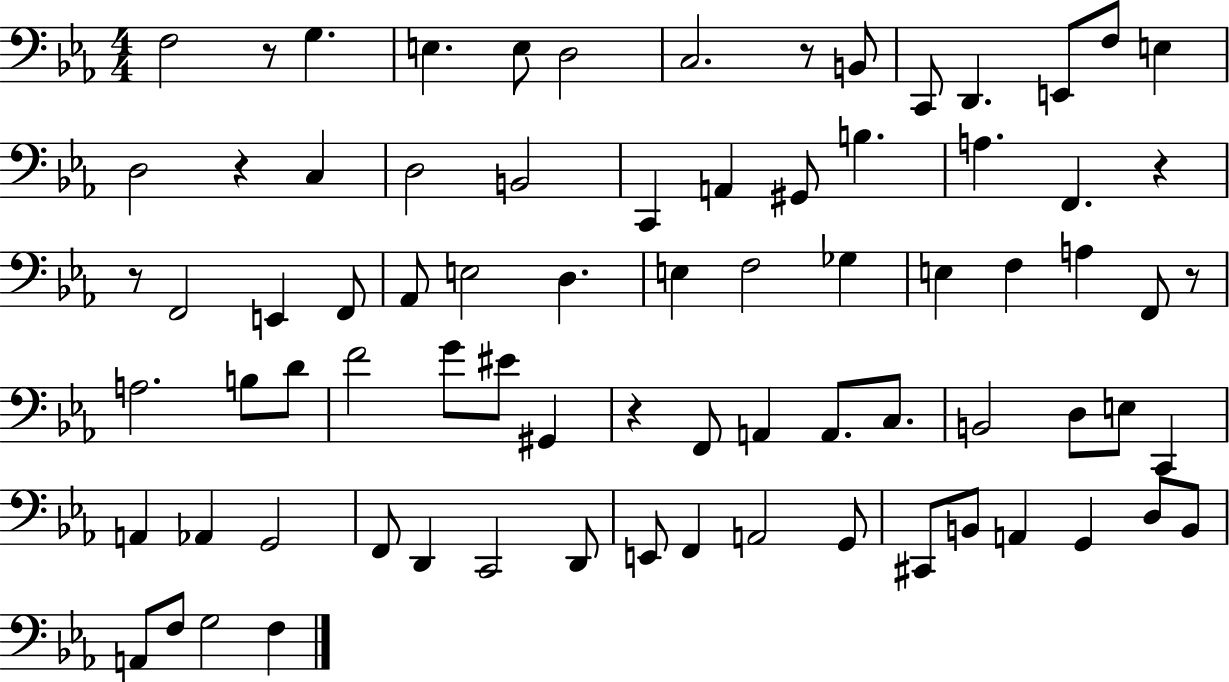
X:1
T:
M:4/4
L:1/8
K:Eb clef=bass
F,4 z G,3 | =E,3 =E, D,4 | C,6 z =B,, | C,, D,,3 =E,, F, =E,2 |
D,4 z2 C,2 | D,4 =B,,4 | C,,2 =A,,2 ^G,, =B,3 | =A,3 F,,3 z2 |
z F,,4 =E,,2 F,, | A,, =E,4 D,3 | =E,2 F,4 _G,2 | =E,2 F,2 =A,2 F,, z |
=A,6 =B, D | F4 G ^E ^G,,2 | z2 F,, =A,,2 =A,,3/2 C,3/2 | =B,,4 D, =E, C,,2 |
=A,,2 _A,,2 G,,4 | F,, D,,2 C,,4 D,, | =E,, F,,2 =A,,4 G,, | ^C,, =B,, =A,,2 G,,2 D, =B,, |
=A,, F, G,4 F,2 |]